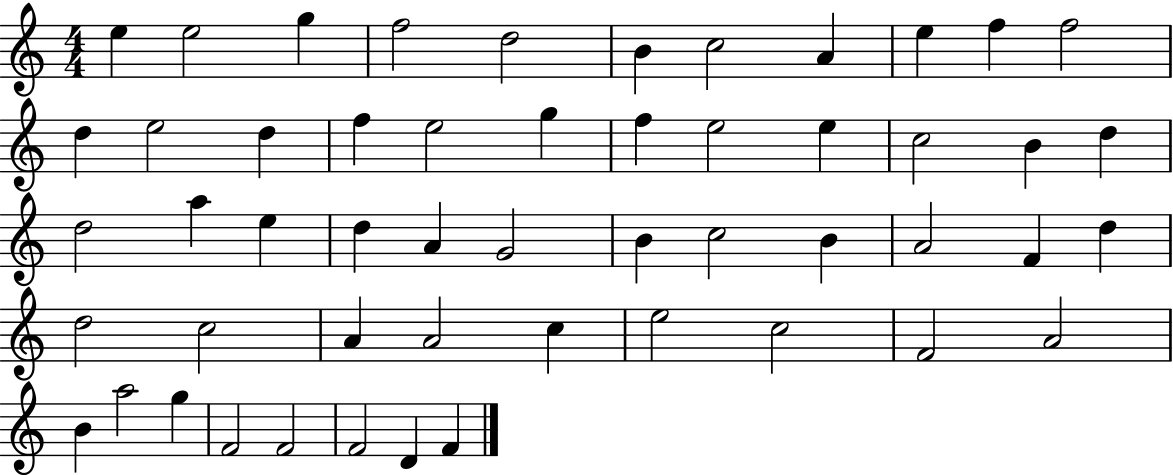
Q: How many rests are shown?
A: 0